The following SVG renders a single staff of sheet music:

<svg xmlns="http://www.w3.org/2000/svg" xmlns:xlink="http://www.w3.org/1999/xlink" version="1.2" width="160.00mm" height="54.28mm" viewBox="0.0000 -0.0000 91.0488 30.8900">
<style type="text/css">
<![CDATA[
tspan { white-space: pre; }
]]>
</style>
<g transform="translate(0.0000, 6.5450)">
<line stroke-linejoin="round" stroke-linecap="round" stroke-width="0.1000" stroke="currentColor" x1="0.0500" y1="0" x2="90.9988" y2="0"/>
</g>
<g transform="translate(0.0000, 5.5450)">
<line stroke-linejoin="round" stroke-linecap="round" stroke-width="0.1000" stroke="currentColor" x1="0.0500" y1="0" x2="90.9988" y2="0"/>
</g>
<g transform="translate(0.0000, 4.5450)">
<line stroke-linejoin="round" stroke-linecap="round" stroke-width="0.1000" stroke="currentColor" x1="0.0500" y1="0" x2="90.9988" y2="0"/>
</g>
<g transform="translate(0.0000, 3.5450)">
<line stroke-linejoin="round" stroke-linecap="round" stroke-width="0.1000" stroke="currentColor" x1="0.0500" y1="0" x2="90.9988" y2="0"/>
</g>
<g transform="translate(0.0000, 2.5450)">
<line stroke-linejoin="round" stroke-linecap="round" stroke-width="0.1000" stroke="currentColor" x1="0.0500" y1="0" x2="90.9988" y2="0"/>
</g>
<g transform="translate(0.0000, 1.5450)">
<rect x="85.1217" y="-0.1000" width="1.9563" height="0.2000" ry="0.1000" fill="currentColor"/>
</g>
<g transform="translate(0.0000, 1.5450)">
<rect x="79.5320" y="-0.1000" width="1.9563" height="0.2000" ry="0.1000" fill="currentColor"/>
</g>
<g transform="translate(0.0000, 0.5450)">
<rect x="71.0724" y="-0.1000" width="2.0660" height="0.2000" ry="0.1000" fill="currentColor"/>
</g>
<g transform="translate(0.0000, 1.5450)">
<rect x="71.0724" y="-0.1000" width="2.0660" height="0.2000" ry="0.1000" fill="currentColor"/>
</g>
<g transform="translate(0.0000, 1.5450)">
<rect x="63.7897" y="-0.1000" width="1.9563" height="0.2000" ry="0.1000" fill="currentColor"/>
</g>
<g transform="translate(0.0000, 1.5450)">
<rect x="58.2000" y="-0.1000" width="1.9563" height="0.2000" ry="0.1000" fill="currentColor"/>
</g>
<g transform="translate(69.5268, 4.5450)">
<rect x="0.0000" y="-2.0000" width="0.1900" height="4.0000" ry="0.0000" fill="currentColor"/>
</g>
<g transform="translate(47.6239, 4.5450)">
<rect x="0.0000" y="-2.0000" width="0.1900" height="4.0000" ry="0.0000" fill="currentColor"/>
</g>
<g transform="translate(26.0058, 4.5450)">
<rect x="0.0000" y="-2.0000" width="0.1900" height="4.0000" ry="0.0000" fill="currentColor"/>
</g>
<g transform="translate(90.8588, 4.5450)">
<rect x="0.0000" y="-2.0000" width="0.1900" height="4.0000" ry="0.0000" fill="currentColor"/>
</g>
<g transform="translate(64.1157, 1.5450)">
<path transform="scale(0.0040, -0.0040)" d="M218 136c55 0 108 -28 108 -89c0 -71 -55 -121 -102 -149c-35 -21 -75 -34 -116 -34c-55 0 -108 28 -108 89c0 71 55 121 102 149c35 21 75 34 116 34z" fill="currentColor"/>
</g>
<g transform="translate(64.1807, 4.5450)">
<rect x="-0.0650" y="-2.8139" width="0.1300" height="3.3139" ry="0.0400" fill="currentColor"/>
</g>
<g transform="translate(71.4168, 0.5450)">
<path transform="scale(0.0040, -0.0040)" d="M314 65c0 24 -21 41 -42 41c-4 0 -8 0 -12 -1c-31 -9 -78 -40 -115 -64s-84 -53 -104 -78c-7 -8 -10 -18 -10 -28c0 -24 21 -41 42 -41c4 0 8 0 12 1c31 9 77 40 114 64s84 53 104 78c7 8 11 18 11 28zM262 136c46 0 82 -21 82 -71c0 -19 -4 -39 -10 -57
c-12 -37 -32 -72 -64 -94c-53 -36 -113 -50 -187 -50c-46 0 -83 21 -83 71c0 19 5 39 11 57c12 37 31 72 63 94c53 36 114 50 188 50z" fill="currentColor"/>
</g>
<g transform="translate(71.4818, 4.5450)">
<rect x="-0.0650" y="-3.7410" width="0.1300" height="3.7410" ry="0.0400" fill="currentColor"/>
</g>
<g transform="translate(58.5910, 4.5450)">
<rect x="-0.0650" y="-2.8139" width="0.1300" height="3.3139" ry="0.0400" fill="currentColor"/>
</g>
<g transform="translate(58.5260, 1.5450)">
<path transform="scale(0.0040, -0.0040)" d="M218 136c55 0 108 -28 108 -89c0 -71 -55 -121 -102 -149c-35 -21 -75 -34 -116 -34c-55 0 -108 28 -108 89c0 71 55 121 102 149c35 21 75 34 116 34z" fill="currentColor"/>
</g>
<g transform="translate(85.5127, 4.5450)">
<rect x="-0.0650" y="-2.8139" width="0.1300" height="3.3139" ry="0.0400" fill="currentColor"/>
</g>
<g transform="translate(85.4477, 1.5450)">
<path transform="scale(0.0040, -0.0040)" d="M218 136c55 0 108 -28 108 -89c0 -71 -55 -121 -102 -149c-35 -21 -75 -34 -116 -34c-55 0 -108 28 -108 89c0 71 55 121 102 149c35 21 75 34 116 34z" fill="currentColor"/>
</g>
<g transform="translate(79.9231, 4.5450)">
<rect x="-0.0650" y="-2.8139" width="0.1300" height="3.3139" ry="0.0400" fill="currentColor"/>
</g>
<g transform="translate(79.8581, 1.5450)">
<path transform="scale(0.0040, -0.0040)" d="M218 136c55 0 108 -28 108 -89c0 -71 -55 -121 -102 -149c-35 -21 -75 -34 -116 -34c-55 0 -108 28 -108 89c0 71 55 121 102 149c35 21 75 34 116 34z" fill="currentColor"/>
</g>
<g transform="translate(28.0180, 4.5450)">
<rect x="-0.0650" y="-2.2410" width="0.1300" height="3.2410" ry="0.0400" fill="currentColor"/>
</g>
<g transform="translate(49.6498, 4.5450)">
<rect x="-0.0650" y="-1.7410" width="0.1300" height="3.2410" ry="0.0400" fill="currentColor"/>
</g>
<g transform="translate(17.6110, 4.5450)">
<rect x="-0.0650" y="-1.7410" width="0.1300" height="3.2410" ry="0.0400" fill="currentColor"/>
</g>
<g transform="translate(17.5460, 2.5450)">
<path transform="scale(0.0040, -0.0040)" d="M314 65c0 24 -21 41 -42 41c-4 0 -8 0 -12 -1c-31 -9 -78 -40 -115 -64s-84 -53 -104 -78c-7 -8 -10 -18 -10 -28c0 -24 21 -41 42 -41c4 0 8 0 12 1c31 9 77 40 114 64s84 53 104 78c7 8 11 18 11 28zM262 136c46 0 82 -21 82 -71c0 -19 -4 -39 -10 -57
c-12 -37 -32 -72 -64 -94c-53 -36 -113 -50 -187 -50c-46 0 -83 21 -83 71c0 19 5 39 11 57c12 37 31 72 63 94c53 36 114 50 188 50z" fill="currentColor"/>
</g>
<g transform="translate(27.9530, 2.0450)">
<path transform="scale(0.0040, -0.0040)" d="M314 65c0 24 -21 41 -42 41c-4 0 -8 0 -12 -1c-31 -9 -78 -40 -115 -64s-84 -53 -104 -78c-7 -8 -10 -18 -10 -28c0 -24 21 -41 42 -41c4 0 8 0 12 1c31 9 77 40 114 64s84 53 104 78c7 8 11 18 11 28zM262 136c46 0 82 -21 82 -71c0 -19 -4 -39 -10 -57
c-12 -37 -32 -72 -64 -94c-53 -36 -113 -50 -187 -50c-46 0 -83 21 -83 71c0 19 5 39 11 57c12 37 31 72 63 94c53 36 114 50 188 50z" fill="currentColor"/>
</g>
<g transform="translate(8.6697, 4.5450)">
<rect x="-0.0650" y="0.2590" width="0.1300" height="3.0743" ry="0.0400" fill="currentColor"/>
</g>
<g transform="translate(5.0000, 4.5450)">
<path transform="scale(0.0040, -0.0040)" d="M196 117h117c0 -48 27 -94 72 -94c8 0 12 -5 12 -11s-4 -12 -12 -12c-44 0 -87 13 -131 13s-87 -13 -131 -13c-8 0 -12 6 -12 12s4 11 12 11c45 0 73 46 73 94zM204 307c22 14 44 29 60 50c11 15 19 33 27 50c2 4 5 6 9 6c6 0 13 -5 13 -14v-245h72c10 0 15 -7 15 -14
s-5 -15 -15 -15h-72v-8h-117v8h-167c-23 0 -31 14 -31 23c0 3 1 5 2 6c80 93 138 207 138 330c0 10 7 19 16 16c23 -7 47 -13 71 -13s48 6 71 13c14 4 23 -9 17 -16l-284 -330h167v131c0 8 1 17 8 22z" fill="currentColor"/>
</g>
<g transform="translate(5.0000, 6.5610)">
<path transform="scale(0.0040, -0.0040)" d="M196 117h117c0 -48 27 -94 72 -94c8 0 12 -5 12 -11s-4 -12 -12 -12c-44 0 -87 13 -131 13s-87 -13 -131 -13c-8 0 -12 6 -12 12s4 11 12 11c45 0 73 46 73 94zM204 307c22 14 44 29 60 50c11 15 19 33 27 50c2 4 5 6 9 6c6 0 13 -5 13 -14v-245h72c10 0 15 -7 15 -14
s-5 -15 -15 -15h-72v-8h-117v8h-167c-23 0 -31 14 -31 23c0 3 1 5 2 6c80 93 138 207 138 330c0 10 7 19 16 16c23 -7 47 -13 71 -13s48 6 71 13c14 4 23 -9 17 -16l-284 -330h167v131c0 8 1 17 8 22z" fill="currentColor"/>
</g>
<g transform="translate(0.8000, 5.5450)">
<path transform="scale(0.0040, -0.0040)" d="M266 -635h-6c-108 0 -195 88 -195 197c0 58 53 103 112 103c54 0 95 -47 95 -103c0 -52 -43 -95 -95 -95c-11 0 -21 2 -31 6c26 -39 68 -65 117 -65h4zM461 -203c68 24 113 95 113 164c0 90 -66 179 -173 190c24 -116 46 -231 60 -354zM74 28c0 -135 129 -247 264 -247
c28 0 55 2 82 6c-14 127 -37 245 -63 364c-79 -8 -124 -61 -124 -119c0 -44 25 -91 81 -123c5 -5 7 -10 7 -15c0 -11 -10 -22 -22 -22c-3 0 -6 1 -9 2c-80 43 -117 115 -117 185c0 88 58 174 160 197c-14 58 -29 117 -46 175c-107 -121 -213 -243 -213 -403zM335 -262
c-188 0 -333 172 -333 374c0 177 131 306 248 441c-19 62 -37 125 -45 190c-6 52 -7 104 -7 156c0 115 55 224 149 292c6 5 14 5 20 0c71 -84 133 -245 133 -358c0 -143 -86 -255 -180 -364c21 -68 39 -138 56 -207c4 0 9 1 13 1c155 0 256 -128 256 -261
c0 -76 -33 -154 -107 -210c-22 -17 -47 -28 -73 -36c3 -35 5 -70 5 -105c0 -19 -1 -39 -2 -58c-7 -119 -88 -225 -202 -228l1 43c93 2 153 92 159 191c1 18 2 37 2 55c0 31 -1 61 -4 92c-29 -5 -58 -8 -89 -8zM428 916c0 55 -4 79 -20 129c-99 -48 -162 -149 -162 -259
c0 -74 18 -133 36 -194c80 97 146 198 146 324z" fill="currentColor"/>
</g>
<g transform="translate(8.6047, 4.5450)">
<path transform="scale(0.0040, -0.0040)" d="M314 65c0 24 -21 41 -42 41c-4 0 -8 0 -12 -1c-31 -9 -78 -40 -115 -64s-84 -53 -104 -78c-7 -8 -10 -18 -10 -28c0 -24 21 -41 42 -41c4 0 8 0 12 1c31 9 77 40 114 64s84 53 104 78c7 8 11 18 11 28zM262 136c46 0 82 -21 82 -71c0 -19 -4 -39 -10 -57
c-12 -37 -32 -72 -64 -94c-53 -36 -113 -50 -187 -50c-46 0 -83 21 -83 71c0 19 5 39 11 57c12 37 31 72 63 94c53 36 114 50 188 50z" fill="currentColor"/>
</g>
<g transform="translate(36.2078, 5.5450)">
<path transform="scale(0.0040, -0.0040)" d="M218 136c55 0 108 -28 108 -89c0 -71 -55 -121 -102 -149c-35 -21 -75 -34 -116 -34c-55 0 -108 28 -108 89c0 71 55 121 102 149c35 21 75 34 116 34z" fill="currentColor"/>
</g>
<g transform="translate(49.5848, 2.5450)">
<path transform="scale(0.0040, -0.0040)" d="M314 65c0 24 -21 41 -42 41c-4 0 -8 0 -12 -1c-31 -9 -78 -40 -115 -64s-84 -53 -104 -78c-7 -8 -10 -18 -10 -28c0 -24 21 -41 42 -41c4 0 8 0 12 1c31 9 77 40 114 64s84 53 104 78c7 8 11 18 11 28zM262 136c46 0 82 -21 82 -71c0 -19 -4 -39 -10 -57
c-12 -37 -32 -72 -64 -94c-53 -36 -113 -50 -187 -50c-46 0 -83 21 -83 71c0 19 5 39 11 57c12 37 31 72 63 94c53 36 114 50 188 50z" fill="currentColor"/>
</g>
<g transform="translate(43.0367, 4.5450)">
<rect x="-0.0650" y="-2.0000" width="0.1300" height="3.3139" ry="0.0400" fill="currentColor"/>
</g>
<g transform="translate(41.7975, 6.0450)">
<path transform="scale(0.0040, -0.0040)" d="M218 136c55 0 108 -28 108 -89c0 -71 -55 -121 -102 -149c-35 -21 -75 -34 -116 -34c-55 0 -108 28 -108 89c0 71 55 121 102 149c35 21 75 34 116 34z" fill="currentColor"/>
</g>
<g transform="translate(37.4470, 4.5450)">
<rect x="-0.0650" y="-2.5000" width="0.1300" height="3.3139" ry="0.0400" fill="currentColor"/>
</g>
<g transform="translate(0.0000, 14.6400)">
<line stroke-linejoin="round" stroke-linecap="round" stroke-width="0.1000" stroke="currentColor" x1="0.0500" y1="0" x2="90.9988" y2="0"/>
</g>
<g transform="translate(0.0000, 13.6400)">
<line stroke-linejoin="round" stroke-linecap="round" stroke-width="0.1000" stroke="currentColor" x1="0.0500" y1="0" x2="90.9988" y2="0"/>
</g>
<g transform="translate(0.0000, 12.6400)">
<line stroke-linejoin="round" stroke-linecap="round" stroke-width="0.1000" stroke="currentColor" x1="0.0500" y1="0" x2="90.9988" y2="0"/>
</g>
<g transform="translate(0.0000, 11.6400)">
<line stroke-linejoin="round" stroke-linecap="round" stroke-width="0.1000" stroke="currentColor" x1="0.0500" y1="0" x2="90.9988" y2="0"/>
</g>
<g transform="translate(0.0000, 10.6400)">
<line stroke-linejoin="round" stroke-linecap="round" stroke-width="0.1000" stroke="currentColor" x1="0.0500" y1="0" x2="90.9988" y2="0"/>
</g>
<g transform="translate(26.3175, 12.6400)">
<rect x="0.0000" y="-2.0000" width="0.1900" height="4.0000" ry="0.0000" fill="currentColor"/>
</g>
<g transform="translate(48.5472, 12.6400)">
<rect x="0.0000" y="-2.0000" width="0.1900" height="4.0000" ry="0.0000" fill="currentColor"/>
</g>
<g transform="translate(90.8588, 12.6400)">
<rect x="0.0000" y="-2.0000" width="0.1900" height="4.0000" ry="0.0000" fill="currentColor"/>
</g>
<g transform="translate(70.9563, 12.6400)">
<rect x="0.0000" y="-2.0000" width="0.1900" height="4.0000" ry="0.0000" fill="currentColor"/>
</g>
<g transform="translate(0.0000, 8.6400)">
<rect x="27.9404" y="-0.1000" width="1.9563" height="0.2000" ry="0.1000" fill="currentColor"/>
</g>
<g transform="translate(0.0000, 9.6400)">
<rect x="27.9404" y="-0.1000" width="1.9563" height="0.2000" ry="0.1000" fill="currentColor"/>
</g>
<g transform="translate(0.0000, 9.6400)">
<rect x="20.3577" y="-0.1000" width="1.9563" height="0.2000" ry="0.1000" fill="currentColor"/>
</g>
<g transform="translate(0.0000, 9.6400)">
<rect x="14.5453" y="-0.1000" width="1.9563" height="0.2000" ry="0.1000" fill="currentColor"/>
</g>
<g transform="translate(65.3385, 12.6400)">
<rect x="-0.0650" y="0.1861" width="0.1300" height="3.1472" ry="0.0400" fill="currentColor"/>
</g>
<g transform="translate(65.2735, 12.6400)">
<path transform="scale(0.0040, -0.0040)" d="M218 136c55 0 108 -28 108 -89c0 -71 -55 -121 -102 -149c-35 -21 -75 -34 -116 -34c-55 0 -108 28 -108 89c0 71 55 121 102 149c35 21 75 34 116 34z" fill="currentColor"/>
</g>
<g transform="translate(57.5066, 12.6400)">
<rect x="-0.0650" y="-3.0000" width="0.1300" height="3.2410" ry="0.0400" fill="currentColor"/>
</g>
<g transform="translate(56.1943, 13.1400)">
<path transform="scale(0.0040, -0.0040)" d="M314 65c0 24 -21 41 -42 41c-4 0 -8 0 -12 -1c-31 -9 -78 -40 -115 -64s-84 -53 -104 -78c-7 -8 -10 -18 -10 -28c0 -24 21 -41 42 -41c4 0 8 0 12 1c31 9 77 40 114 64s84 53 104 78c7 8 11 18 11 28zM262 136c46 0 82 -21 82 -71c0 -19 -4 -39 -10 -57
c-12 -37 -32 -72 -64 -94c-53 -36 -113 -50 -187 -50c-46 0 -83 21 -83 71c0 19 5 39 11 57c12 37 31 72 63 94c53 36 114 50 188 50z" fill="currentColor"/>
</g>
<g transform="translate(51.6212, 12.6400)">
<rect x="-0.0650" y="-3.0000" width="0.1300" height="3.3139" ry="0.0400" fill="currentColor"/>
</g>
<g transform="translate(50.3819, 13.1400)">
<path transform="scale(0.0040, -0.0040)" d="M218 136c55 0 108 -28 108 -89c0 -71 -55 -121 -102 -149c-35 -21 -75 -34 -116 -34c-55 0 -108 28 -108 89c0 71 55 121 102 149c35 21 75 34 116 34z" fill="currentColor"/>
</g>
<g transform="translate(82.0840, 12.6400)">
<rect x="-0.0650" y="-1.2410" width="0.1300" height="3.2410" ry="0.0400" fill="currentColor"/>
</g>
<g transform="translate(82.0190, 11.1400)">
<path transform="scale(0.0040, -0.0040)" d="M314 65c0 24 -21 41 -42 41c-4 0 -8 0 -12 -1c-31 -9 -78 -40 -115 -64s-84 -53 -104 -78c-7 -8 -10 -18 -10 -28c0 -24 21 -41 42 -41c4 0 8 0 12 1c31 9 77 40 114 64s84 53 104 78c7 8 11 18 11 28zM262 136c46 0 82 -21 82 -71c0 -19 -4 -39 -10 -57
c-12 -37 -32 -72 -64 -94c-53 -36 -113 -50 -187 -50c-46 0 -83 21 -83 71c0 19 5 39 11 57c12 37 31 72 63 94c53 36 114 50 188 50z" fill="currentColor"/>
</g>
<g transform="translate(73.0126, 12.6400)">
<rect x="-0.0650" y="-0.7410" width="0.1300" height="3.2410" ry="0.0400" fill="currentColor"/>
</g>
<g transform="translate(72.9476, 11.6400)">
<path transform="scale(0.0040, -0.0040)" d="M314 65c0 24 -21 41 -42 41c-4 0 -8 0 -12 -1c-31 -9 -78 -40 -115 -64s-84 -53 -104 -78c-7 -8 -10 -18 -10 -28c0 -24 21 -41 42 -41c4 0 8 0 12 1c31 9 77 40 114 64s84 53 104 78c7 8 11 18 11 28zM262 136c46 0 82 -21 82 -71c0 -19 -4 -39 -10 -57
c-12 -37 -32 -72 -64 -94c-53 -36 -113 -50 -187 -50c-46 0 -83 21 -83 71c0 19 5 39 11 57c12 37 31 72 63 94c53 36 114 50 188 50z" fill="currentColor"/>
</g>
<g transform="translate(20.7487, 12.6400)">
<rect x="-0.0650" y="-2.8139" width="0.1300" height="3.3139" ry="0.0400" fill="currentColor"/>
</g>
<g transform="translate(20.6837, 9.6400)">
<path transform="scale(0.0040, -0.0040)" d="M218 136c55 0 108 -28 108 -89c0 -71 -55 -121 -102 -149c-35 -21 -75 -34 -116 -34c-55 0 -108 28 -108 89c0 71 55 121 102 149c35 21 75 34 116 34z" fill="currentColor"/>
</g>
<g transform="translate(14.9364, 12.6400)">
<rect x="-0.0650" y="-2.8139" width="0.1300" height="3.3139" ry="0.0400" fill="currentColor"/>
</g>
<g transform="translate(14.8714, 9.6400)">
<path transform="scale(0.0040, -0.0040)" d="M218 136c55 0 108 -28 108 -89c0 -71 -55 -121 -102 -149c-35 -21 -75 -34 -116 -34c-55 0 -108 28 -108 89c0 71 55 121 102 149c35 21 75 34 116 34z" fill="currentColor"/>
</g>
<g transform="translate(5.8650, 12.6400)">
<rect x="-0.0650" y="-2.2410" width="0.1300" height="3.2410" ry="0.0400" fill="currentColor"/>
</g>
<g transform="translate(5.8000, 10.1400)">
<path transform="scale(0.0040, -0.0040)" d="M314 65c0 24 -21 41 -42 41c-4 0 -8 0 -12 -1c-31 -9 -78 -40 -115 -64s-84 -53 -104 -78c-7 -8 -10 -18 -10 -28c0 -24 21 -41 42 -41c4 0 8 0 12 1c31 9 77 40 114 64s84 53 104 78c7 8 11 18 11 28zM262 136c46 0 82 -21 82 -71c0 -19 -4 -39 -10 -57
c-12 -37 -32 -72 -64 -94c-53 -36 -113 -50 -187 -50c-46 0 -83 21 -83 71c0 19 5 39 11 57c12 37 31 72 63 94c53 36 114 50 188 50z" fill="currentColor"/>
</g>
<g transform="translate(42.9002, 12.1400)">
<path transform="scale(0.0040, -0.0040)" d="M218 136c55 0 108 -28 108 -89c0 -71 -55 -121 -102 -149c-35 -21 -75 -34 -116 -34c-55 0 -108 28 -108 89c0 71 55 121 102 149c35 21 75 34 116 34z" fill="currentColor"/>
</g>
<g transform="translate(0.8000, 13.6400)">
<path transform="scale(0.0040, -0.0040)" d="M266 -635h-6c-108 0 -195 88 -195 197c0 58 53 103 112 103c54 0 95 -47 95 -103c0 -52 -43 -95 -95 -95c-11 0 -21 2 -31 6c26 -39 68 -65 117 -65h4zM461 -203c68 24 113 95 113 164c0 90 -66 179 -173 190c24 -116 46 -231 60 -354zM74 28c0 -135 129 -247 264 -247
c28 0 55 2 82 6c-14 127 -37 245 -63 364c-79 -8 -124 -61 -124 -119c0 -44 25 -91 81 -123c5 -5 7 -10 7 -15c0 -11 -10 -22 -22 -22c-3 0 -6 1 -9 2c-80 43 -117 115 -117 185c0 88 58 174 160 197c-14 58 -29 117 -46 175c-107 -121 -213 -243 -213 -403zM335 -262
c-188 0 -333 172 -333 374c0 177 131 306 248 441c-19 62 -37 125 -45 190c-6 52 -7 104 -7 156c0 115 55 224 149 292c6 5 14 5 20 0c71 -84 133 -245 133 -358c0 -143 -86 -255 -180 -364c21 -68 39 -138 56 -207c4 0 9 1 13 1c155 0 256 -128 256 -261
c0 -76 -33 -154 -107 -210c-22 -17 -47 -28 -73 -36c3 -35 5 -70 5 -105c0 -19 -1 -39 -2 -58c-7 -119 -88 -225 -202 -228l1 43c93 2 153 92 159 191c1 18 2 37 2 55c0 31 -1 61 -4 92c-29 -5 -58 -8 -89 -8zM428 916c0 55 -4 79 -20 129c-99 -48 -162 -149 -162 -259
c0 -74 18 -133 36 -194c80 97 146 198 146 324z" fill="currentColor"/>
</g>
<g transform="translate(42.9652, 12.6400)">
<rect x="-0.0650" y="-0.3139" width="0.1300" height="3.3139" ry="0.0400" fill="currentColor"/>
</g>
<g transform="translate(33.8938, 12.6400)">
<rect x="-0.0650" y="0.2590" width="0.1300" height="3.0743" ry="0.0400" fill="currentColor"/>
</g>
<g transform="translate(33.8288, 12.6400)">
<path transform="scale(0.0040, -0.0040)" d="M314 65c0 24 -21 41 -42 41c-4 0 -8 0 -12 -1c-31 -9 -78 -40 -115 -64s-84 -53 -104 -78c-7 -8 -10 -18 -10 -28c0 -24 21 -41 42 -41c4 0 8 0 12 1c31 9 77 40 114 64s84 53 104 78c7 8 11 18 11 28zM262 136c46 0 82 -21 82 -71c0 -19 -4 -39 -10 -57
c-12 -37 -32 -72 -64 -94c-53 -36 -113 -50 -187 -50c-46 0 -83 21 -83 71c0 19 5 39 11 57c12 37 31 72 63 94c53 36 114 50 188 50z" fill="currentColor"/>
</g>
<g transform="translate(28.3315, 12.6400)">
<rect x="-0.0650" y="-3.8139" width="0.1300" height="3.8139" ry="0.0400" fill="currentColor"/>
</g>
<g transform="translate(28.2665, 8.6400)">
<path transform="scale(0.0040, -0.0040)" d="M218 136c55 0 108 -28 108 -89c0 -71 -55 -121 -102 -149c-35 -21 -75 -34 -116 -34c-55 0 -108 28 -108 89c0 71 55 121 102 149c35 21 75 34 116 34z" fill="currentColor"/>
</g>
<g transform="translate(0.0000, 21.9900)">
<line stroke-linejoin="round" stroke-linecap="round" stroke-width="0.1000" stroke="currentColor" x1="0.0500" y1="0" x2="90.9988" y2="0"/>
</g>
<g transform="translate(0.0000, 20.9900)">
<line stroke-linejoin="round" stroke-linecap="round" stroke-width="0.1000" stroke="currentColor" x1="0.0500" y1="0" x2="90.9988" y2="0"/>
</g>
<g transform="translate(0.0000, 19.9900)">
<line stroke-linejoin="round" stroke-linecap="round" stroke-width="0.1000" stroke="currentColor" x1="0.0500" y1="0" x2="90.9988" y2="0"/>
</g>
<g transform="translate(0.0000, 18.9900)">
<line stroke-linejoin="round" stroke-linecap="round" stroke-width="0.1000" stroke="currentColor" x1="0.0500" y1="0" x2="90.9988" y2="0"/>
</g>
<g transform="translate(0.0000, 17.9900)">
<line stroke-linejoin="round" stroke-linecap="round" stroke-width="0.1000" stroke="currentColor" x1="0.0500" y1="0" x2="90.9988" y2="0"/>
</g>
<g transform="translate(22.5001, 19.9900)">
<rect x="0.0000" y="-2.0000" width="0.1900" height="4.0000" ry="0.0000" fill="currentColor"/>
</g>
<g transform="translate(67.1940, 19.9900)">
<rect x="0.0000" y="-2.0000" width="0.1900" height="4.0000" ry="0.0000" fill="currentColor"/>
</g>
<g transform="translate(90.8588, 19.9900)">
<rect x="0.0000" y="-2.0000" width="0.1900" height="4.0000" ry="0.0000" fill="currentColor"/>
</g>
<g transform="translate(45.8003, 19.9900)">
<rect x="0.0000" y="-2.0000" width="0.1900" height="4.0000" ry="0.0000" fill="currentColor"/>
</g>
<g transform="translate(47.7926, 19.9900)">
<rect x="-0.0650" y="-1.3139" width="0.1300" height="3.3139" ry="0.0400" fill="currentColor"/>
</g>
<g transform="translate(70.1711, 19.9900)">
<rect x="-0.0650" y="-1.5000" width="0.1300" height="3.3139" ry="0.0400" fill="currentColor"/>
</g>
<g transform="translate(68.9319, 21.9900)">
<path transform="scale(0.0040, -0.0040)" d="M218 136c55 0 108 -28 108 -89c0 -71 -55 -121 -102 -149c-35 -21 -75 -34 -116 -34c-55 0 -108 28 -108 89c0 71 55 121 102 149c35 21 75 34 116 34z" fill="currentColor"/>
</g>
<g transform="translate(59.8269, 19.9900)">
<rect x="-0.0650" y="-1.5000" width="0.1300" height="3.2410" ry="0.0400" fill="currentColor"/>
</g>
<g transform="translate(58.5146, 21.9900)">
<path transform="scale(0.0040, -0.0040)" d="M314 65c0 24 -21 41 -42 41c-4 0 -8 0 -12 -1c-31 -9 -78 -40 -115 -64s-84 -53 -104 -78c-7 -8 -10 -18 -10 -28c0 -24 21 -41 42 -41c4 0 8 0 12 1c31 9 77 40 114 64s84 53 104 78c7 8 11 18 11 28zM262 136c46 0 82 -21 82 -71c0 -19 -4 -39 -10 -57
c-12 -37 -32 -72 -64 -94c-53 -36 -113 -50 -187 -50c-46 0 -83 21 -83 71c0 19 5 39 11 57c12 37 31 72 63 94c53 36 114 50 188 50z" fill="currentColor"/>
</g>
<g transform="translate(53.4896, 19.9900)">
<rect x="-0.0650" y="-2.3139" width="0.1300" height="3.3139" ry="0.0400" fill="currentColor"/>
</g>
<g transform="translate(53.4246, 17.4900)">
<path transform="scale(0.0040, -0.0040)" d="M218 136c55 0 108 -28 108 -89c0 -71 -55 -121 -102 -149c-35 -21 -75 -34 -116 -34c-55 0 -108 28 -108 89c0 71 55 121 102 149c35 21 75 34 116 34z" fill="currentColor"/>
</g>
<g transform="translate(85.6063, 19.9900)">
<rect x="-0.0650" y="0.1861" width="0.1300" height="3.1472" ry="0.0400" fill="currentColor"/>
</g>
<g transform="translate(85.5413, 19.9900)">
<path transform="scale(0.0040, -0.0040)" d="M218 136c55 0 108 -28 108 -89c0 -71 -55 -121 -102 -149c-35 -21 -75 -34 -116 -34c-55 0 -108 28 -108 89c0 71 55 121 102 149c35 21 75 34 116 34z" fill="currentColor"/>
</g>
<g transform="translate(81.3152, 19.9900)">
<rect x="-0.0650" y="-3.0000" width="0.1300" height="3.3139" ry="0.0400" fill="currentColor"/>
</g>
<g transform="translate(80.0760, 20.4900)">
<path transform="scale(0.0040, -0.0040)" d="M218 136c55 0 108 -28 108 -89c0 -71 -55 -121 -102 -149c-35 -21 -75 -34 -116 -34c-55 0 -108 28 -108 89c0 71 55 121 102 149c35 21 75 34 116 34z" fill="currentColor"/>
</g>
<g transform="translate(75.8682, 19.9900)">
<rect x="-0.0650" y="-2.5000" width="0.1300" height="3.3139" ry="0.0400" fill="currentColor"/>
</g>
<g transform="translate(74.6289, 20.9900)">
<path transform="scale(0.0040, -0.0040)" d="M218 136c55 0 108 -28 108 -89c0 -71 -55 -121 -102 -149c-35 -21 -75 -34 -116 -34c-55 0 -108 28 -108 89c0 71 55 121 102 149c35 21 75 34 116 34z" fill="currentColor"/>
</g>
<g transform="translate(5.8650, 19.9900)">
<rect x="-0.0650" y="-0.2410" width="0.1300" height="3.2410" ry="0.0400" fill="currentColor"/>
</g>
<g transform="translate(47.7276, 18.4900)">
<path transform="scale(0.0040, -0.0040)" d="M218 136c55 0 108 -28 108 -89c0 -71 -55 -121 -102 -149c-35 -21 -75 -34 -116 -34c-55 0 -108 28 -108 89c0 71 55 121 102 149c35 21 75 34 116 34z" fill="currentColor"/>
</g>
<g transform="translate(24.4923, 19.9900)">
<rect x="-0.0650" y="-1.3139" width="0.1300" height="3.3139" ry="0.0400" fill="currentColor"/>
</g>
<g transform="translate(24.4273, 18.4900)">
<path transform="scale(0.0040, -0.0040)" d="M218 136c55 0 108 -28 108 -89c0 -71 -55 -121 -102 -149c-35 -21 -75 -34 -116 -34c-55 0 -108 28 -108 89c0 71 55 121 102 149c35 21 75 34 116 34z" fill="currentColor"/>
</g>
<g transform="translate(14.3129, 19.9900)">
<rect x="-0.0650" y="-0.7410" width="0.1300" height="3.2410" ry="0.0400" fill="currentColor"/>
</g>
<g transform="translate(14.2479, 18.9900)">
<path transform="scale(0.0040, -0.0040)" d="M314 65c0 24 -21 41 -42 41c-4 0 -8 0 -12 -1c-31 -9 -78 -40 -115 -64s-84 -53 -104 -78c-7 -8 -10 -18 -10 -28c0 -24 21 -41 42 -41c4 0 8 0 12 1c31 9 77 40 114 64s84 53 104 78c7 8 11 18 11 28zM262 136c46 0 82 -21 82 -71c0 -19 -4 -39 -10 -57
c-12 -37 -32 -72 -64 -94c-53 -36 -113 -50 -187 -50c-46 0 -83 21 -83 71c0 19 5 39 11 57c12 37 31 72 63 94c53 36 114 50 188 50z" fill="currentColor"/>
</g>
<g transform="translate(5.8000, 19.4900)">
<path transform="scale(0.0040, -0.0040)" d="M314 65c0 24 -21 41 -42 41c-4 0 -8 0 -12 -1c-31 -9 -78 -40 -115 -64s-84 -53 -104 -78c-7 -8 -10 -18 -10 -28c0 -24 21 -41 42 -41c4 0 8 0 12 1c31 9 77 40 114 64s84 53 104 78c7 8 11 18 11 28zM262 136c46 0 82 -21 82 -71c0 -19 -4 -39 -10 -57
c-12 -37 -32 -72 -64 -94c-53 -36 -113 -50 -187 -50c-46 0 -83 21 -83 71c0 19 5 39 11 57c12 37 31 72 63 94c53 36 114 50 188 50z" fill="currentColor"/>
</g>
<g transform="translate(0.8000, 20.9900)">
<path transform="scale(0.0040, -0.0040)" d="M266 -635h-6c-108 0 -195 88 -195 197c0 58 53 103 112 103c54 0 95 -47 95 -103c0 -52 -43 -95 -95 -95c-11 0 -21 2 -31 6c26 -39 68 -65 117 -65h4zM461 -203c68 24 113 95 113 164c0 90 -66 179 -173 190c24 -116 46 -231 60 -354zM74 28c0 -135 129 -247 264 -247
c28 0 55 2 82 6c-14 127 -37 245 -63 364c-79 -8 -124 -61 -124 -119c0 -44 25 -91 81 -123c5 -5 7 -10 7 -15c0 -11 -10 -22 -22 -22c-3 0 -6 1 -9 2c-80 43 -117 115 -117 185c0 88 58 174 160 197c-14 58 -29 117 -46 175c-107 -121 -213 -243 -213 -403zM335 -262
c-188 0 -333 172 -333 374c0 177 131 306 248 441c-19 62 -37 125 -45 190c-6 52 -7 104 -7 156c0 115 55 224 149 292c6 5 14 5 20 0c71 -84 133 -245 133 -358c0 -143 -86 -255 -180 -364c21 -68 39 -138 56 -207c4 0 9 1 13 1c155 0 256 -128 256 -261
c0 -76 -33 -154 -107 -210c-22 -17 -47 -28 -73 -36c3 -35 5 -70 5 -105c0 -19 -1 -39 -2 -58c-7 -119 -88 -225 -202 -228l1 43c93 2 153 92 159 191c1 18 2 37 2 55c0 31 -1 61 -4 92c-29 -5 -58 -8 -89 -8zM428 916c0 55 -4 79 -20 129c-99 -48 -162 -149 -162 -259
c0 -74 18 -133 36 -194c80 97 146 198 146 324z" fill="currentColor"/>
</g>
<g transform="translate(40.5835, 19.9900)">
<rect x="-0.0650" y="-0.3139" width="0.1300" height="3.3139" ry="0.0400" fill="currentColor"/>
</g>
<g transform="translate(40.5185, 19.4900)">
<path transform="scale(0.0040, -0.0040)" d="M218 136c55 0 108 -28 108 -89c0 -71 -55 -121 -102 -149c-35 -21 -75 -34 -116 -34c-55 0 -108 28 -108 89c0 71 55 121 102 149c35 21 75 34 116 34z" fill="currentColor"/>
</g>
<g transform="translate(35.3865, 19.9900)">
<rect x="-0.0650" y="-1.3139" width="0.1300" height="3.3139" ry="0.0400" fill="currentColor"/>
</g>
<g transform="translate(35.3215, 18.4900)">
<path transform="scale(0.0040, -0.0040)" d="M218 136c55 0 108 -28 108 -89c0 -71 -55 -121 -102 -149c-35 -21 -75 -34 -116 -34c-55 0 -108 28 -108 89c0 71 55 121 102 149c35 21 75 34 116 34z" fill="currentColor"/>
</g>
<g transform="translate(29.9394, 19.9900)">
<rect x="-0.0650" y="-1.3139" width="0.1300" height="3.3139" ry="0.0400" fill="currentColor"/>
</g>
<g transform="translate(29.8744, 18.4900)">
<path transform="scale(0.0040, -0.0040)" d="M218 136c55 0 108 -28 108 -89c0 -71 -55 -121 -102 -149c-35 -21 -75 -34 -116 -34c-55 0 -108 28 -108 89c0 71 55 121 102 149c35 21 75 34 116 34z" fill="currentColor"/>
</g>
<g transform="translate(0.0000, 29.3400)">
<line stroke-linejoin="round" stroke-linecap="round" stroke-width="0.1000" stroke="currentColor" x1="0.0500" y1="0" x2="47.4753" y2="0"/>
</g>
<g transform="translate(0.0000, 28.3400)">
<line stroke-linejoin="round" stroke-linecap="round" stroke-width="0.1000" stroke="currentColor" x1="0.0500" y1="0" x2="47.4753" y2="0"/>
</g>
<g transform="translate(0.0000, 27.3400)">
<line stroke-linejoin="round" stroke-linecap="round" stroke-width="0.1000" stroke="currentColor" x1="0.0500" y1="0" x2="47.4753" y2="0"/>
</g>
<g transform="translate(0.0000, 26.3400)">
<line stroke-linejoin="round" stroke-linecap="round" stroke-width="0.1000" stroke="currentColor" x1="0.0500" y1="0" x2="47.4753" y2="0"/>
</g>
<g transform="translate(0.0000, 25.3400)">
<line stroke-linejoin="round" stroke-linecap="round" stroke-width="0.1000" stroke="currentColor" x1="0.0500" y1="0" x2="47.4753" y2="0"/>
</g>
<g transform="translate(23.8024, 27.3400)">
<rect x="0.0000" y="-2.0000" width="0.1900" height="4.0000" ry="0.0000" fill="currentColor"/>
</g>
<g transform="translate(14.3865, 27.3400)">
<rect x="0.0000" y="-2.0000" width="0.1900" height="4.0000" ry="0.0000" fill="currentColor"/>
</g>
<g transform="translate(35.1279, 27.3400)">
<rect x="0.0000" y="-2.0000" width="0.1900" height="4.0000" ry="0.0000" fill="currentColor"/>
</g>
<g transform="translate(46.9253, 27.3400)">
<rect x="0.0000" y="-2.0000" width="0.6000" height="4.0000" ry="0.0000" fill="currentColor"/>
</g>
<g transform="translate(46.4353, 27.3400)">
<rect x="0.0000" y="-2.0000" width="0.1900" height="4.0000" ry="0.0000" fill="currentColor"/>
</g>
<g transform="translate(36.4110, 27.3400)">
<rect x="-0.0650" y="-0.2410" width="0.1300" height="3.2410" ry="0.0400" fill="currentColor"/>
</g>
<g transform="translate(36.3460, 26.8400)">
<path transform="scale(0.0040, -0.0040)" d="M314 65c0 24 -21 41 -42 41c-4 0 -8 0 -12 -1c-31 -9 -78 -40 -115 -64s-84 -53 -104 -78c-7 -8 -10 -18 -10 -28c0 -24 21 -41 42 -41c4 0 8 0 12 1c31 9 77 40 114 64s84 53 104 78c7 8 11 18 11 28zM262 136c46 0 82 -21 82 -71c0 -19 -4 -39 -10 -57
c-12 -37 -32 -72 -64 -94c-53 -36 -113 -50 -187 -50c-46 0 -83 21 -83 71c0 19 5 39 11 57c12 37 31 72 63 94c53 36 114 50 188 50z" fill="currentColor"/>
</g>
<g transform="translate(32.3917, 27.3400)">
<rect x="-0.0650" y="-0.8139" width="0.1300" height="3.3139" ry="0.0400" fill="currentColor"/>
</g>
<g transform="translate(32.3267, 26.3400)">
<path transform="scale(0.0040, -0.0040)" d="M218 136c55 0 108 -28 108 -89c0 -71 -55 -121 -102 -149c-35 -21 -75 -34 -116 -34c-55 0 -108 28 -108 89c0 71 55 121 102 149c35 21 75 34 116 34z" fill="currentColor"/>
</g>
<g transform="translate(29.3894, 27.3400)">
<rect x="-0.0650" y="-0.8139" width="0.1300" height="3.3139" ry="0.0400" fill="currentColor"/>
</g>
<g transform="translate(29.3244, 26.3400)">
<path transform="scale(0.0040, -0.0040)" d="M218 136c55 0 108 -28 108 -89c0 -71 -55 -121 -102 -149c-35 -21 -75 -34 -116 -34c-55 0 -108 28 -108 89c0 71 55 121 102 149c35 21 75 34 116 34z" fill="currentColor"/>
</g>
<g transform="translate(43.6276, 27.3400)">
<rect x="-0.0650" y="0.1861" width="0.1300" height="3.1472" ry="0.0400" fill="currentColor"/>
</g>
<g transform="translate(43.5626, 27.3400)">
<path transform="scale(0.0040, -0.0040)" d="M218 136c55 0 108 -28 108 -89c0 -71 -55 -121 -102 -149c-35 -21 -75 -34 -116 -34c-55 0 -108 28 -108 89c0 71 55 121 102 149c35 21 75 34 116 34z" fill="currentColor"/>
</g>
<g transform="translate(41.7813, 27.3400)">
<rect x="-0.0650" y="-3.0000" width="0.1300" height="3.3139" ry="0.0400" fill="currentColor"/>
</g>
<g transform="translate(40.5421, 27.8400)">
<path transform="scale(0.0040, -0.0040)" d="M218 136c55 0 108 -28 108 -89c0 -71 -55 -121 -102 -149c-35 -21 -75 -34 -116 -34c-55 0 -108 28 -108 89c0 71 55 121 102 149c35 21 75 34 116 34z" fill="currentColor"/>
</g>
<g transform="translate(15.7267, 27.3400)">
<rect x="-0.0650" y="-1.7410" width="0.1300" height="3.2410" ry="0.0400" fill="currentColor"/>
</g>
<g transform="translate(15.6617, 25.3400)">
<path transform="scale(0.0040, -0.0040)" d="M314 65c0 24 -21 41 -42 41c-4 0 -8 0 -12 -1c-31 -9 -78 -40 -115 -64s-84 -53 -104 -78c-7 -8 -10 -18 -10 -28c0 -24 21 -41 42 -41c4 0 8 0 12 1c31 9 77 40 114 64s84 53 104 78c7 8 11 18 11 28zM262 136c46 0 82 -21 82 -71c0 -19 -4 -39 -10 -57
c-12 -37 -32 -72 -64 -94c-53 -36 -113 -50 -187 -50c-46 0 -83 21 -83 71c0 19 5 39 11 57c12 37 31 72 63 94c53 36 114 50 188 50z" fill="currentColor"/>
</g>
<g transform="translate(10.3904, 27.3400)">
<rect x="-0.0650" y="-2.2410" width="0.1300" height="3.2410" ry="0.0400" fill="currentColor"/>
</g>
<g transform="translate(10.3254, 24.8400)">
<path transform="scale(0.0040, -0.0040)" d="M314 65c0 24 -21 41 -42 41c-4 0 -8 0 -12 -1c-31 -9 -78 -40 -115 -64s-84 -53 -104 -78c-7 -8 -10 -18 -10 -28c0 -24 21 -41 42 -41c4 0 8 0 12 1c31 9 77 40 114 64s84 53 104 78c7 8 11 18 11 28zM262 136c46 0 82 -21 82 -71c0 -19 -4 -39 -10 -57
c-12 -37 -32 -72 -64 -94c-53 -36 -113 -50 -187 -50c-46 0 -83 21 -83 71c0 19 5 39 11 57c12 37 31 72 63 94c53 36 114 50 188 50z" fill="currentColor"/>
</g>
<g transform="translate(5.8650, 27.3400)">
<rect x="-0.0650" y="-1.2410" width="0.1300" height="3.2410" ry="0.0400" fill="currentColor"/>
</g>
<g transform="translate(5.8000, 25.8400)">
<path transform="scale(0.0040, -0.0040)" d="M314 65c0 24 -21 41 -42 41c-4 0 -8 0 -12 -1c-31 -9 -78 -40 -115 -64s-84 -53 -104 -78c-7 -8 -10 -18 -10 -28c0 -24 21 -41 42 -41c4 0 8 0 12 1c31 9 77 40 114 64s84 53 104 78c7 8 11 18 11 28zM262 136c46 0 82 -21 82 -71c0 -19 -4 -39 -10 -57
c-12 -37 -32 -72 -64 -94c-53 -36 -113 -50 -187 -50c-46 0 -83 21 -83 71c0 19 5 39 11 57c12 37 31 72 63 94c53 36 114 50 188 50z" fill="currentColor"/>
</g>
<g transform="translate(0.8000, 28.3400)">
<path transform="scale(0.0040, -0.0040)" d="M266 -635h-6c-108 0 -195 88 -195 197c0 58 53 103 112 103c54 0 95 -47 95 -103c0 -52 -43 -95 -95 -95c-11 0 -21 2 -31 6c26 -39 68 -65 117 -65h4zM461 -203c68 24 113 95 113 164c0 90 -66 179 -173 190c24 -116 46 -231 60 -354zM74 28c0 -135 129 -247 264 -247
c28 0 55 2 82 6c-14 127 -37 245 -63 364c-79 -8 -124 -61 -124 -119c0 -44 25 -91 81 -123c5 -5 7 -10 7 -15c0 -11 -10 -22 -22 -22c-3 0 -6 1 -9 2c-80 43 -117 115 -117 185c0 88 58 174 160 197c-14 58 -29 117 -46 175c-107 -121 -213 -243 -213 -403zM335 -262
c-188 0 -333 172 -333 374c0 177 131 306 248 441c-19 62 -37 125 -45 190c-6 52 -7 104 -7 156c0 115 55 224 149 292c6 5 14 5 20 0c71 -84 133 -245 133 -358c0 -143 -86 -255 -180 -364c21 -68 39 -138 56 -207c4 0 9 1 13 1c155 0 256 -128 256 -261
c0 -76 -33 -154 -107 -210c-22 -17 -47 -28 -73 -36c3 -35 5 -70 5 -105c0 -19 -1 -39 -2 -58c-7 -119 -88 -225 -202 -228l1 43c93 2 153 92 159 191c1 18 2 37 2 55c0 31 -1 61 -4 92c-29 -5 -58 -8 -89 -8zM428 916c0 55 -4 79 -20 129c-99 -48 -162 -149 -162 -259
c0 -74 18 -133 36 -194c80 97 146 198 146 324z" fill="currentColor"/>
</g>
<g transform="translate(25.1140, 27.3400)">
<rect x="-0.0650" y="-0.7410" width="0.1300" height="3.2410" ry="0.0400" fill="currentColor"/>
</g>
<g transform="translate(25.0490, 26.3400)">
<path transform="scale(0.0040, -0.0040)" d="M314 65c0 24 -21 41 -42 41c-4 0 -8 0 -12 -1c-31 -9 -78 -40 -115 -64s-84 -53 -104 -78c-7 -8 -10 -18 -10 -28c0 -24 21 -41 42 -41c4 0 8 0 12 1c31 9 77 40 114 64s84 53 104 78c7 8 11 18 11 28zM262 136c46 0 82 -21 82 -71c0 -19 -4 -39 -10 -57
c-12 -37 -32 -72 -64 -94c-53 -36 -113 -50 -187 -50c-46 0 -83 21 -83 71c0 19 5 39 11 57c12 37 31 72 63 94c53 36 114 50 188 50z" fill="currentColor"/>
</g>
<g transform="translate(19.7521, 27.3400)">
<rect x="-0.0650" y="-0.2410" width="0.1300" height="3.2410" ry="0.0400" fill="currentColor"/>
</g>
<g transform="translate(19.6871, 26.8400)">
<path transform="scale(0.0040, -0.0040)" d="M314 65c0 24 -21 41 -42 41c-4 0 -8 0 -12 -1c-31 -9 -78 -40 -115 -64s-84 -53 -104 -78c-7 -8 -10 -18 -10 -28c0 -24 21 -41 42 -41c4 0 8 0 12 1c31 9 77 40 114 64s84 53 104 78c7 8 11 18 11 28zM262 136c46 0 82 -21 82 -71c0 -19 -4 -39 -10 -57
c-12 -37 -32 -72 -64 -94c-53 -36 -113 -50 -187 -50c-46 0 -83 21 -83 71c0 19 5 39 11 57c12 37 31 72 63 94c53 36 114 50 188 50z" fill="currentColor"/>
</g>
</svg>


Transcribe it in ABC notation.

X:1
T:
M:4/4
L:1/8
K:C
B4 f4 | g4 G2 F2 | f4 a2 a2 | c'4 a2 a2 |
g4 a2 a2 | c'2 B4 c2 | A2 A4 B2 | d4 e4 |
c4 d4 | e2 e2 e2 c2 | e2 g2 E4 | E2 G2 A2 B2 |
e4 g4 | f4 c4 | d4 d2 d2 | c4 A2 B2 |]